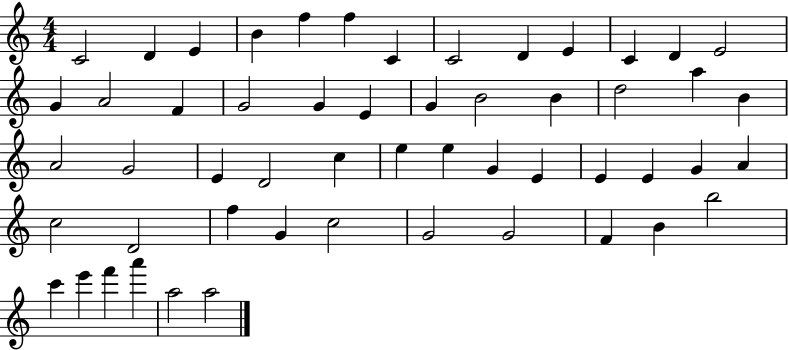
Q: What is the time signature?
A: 4/4